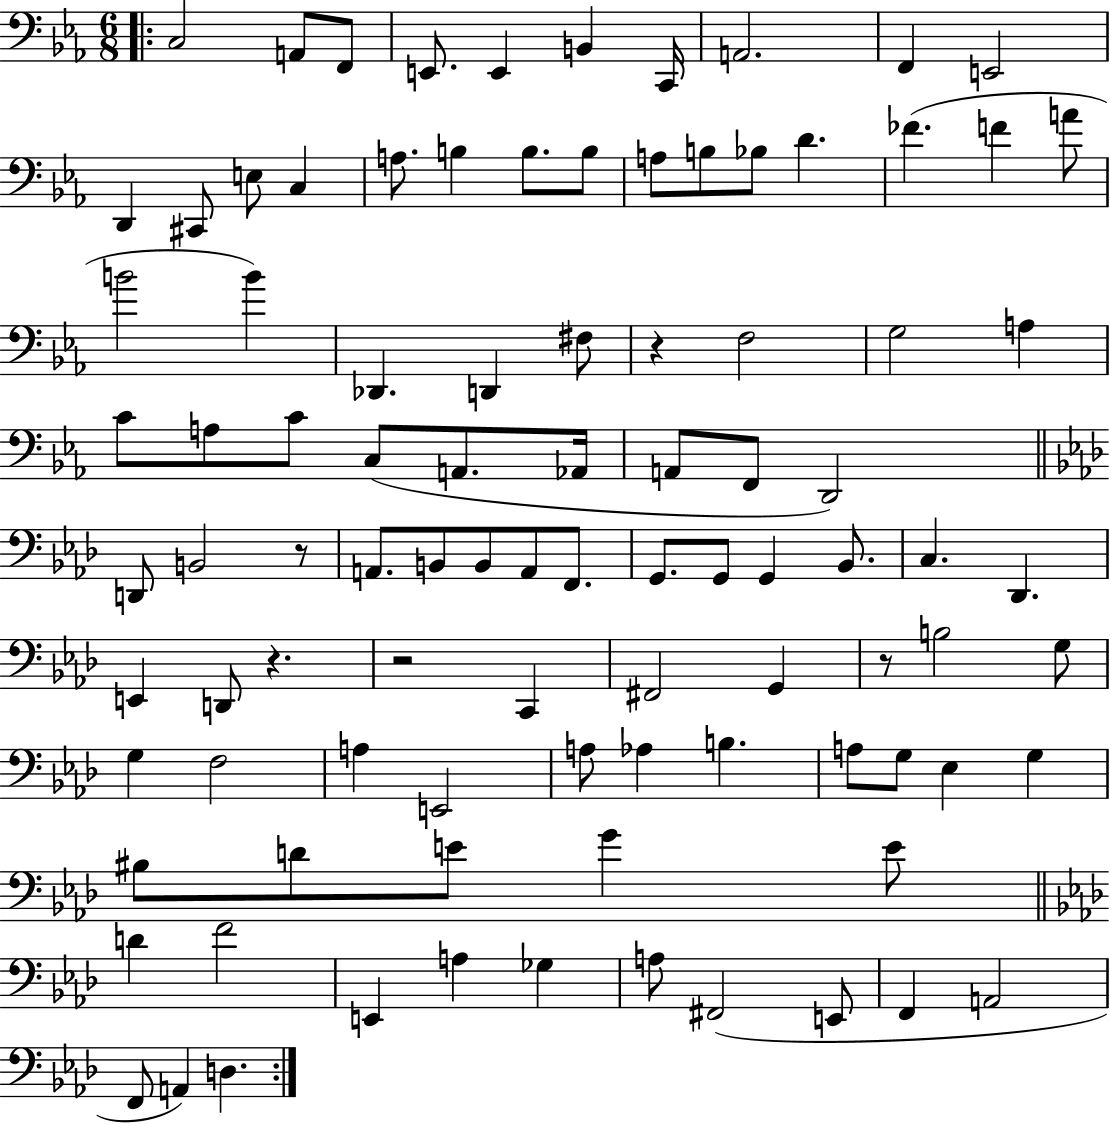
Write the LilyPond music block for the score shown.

{
  \clef bass
  \numericTimeSignature
  \time 6/8
  \key ees \major
  \repeat volta 2 { \bar ".|:" c2 a,8 f,8 | e,8. e,4 b,4 c,16 | a,2. | f,4 e,2 | \break d,4 cis,8 e8 c4 | a8. b4 b8. b8 | a8 b8 bes8 d'4. | fes'4.( f'4 a'8 | \break b'2 b'4) | des,4. d,4 fis8 | r4 f2 | g2 a4 | \break c'8 a8 c'8 c8( a,8. aes,16 | a,8 f,8 d,2) | \bar "||" \break \key f \minor d,8 b,2 r8 | a,8. b,8 b,8 a,8 f,8. | g,8. g,8 g,4 bes,8. | c4. des,4. | \break e,4 d,8 r4. | r2 c,4 | fis,2 g,4 | r8 b2 g8 | \break g4 f2 | a4 e,2 | a8 aes4 b4. | a8 g8 ees4 g4 | \break bis8 d'8 e'8 g'4 e'8 | \bar "||" \break \key aes \major d'4 f'2 | e,4 a4 ges4 | a8 fis,2( e,8 | f,4 a,2 | \break f,8 a,4) d4. | }
}